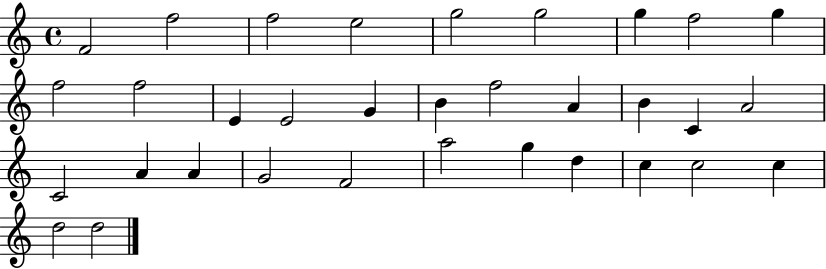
{
  \clef treble
  \time 4/4
  \defaultTimeSignature
  \key c \major
  f'2 f''2 | f''2 e''2 | g''2 g''2 | g''4 f''2 g''4 | \break f''2 f''2 | e'4 e'2 g'4 | b'4 f''2 a'4 | b'4 c'4 a'2 | \break c'2 a'4 a'4 | g'2 f'2 | a''2 g''4 d''4 | c''4 c''2 c''4 | \break d''2 d''2 | \bar "|."
}